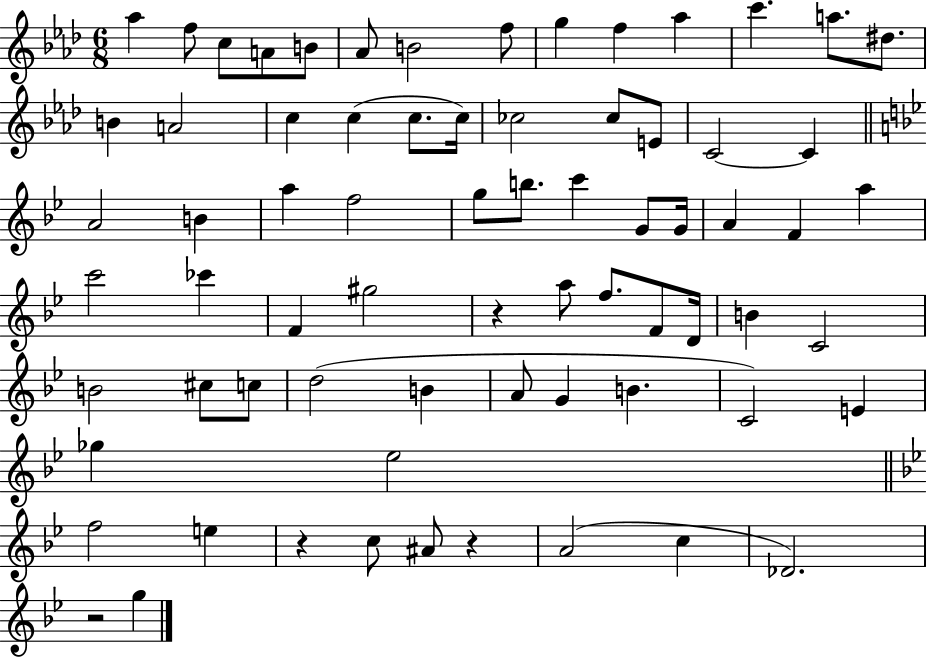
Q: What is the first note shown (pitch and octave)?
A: Ab5